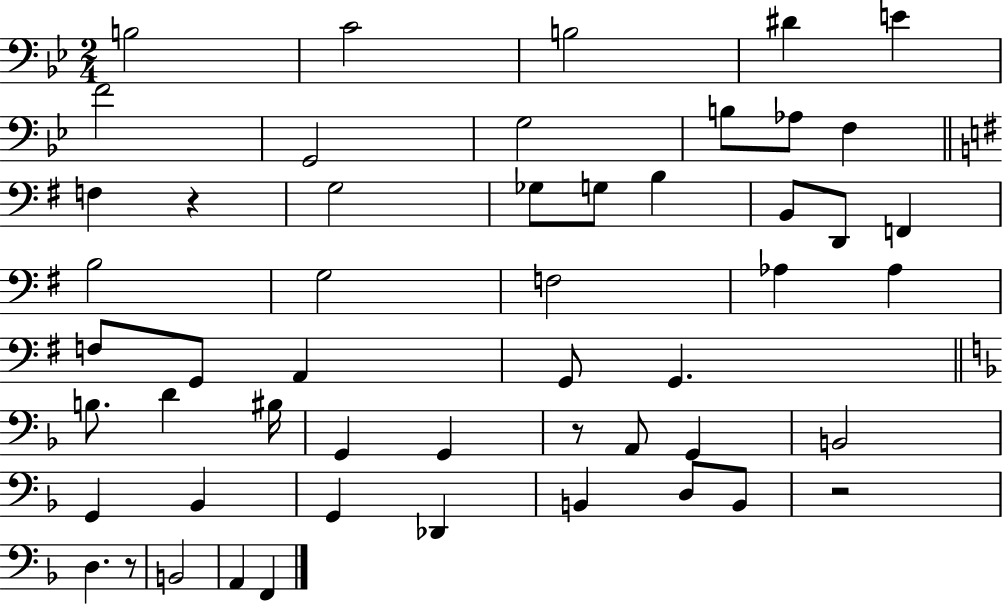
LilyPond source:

{
  \clef bass
  \numericTimeSignature
  \time 2/4
  \key bes \major
  b2 | c'2 | b2 | dis'4 e'4 | \break f'2 | g,2 | g2 | b8 aes8 f4 | \break \bar "||" \break \key g \major f4 r4 | g2 | ges8 g8 b4 | b,8 d,8 f,4 | \break b2 | g2 | f2 | aes4 aes4 | \break f8 g,8 a,4 | g,8 g,4. | \bar "||" \break \key f \major b8. d'4 bis16 | g,4 g,4 | r8 a,8 g,4 | b,2 | \break g,4 bes,4 | g,4 des,4 | b,4 d8 b,8 | r2 | \break d4. r8 | b,2 | a,4 f,4 | \bar "|."
}